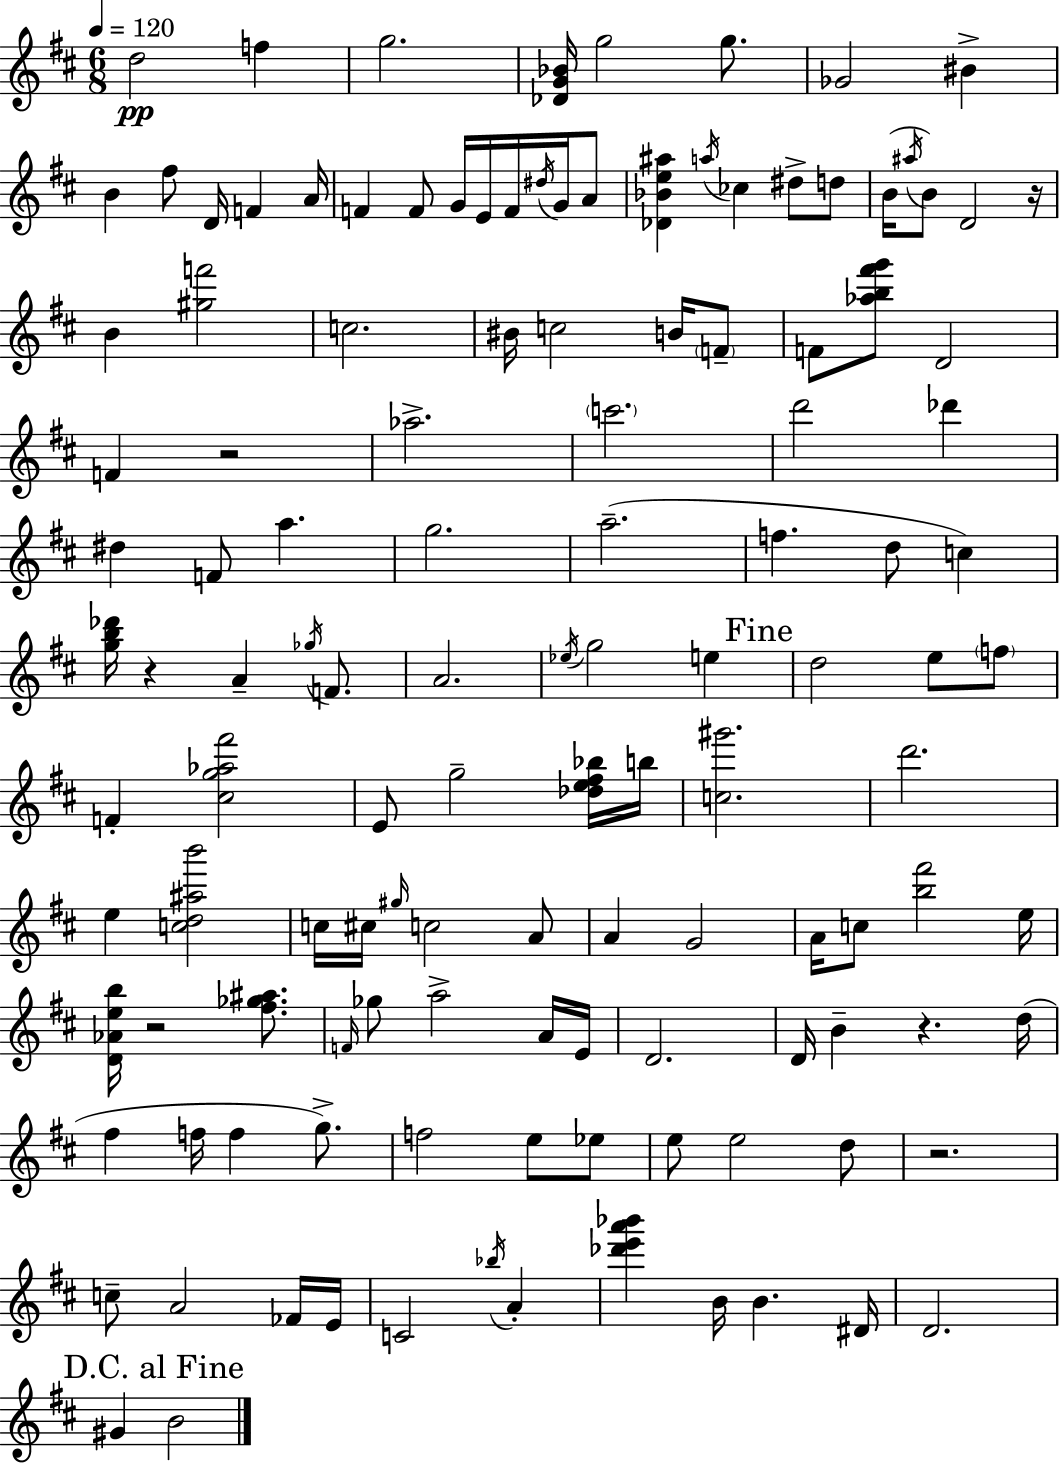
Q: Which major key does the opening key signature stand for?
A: D major